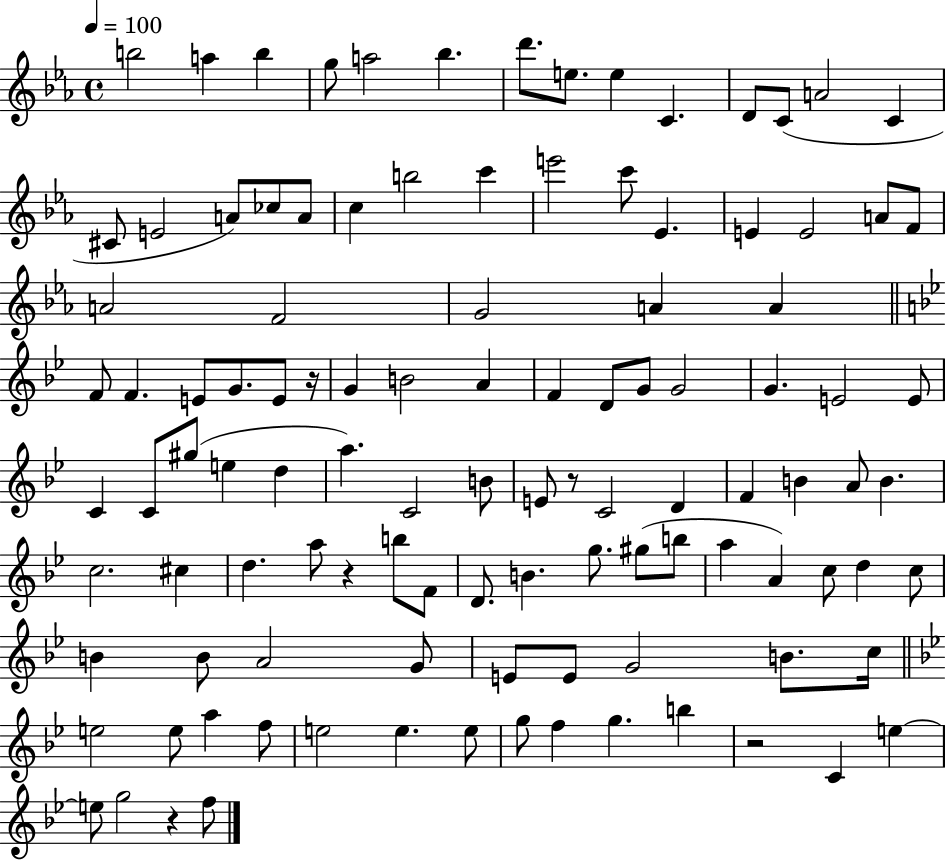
{
  \clef treble
  \time 4/4
  \defaultTimeSignature
  \key ees \major
  \tempo 4 = 100
  b''2 a''4 b''4 | g''8 a''2 bes''4. | d'''8. e''8. e''4 c'4. | d'8 c'8( a'2 c'4 | \break cis'8 e'2 a'8) ces''8 a'8 | c''4 b''2 c'''4 | e'''2 c'''8 ees'4. | e'4 e'2 a'8 f'8 | \break a'2 f'2 | g'2 a'4 a'4 | \bar "||" \break \key bes \major f'8 f'4. e'8 g'8. e'8 r16 | g'4 b'2 a'4 | f'4 d'8 g'8 g'2 | g'4. e'2 e'8 | \break c'4 c'8 gis''8( e''4 d''4 | a''4.) c'2 b'8 | e'8 r8 c'2 d'4 | f'4 b'4 a'8 b'4. | \break c''2. cis''4 | d''4. a''8 r4 b''8 f'8 | d'8. b'4. g''8. gis''8( b''8 | a''4 a'4) c''8 d''4 c''8 | \break b'4 b'8 a'2 g'8 | e'8 e'8 g'2 b'8. c''16 | \bar "||" \break \key g \minor e''2 e''8 a''4 f''8 | e''2 e''4. e''8 | g''8 f''4 g''4. b''4 | r2 c'4 e''4~ | \break e''8 g''2 r4 f''8 | \bar "|."
}